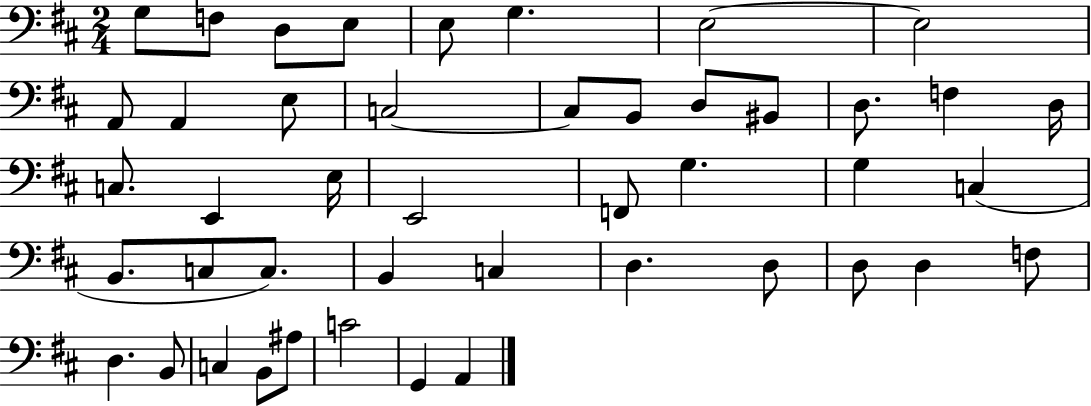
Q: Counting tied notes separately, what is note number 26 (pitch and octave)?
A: G3